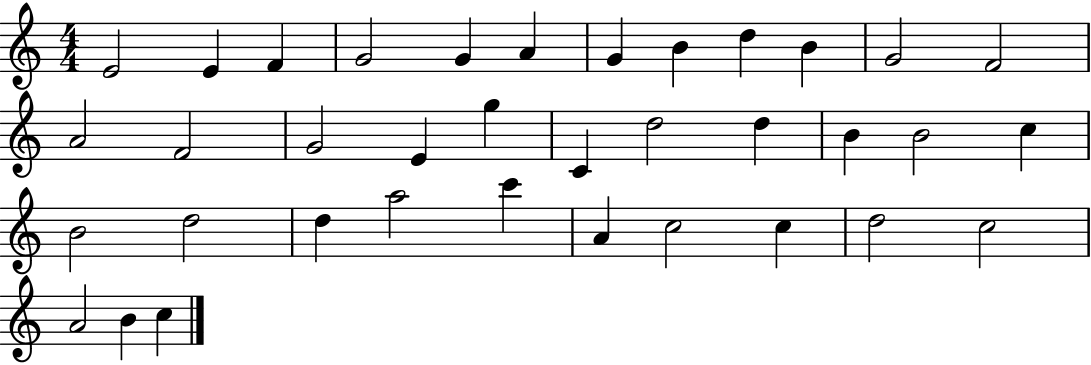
{
  \clef treble
  \numericTimeSignature
  \time 4/4
  \key c \major
  e'2 e'4 f'4 | g'2 g'4 a'4 | g'4 b'4 d''4 b'4 | g'2 f'2 | \break a'2 f'2 | g'2 e'4 g''4 | c'4 d''2 d''4 | b'4 b'2 c''4 | \break b'2 d''2 | d''4 a''2 c'''4 | a'4 c''2 c''4 | d''2 c''2 | \break a'2 b'4 c''4 | \bar "|."
}